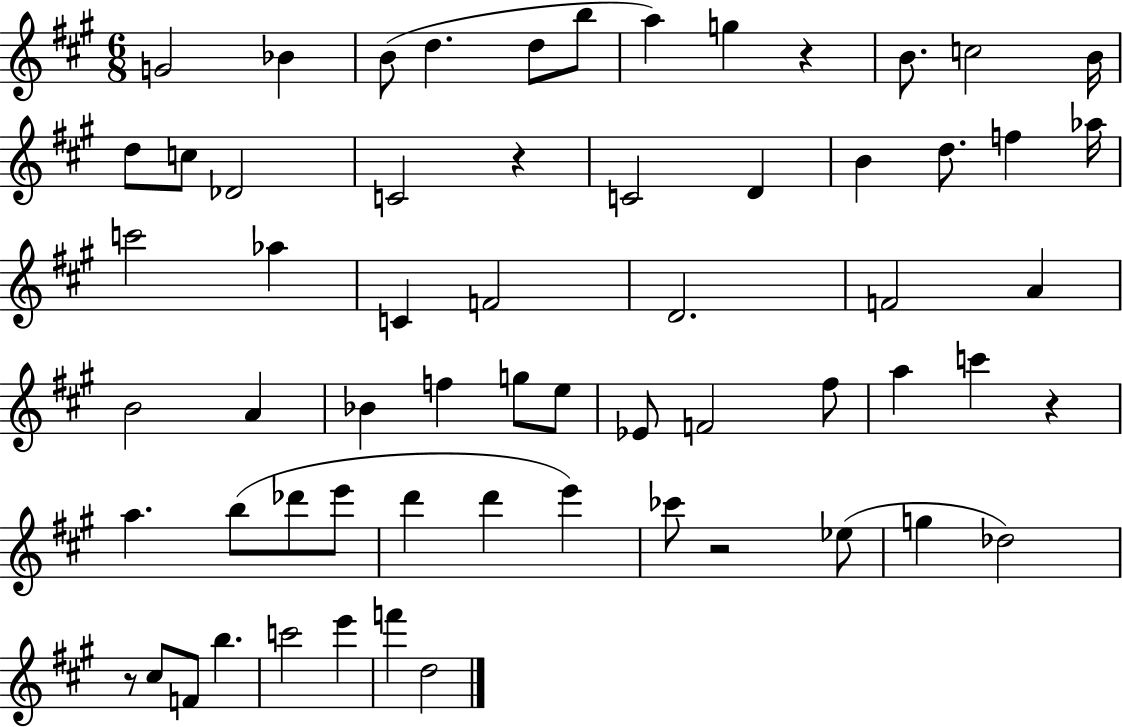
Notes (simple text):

G4/h Bb4/q B4/e D5/q. D5/e B5/e A5/q G5/q R/q B4/e. C5/h B4/s D5/e C5/e Db4/h C4/h R/q C4/h D4/q B4/q D5/e. F5/q Ab5/s C6/h Ab5/q C4/q F4/h D4/h. F4/h A4/q B4/h A4/q Bb4/q F5/q G5/e E5/e Eb4/e F4/h F#5/e A5/q C6/q R/q A5/q. B5/e Db6/e E6/e D6/q D6/q E6/q Cb6/e R/h Eb5/e G5/q Db5/h R/e C#5/e F4/e B5/q. C6/h E6/q F6/q D5/h